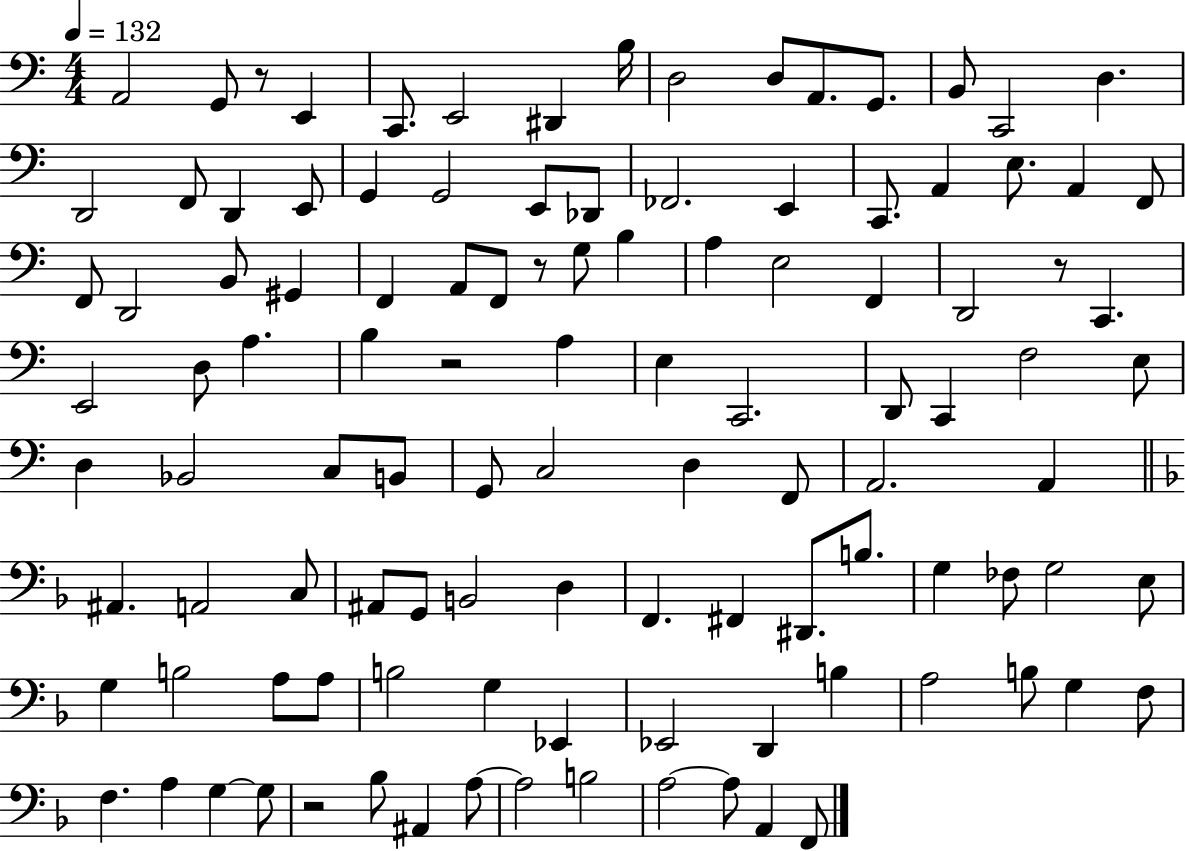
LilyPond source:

{
  \clef bass
  \numericTimeSignature
  \time 4/4
  \key c \major
  \tempo 4 = 132
  a,2 g,8 r8 e,4 | c,8. e,2 dis,4 b16 | d2 d8 a,8. g,8. | b,8 c,2 d4. | \break d,2 f,8 d,4 e,8 | g,4 g,2 e,8 des,8 | fes,2. e,4 | c,8. a,4 e8. a,4 f,8 | \break f,8 d,2 b,8 gis,4 | f,4 a,8 f,8 r8 g8 b4 | a4 e2 f,4 | d,2 r8 c,4. | \break e,2 d8 a4. | b4 r2 a4 | e4 c,2. | d,8 c,4 f2 e8 | \break d4 bes,2 c8 b,8 | g,8 c2 d4 f,8 | a,2. a,4 | \bar "||" \break \key f \major ais,4. a,2 c8 | ais,8 g,8 b,2 d4 | f,4. fis,4 dis,8. b8. | g4 fes8 g2 e8 | \break g4 b2 a8 a8 | b2 g4 ees,4 | ees,2 d,4 b4 | a2 b8 g4 f8 | \break f4. a4 g4~ g8 | r2 bes8 ais,4 a8~ | a2 b2 | a2~ a8 a,4 f,8 | \break \bar "|."
}